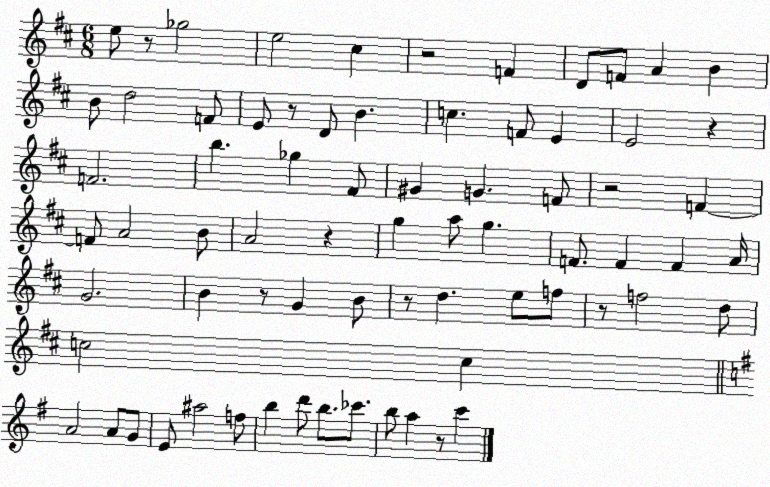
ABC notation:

X:1
T:
M:6/8
L:1/8
K:D
e z _g4 | e4 c2 | z4 =F2 | D =F A2 B2 |
B d4 =F | E z D B3 | =c3 =F E2 | E4 z2 |
=F6 | b3 _g2 F | ^G2 =G3 =F | z4 =F2- |
=F A4 B | A4 z2 | g2 a g3 | =F3/2 =F2 =F2 A/2 |
G6 | B2 z G2 B | z d3 e =f | z =f4 d |
=c4 =c2 ||
K:G
A4 A G | E ^a4 =f | b2 d' b3/2 _c'3/2 | b a2 z c'2 |]